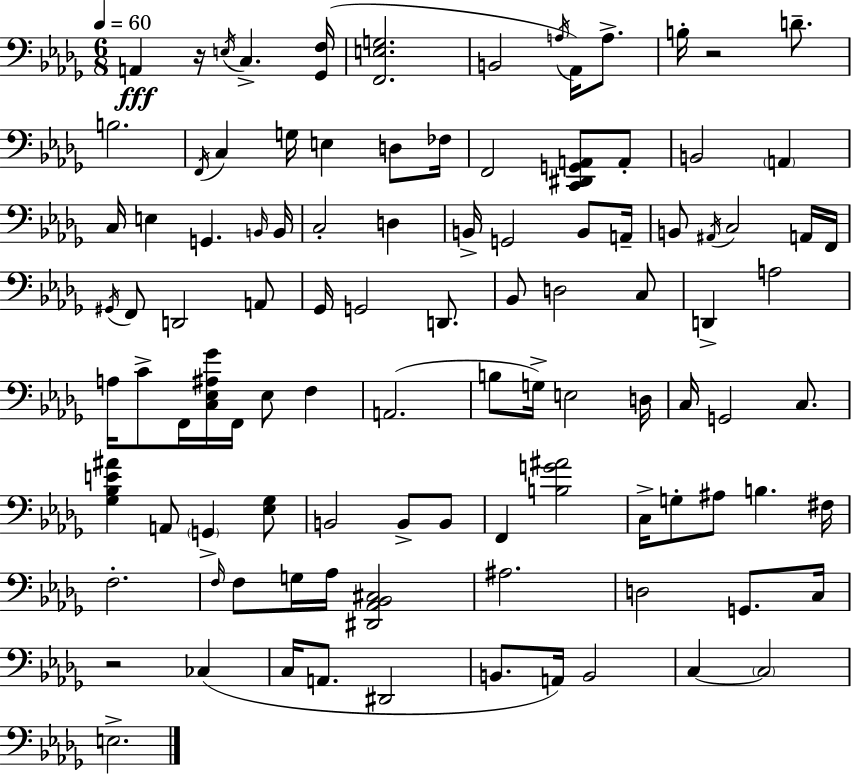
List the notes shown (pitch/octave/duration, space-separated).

A2/q R/s {E3/s} C3/q. [Gb2,F3]/s [F2,E3,G3]/h. B2/h {A3/s} Ab2/s A3/e. B3/s R/h D4/e. B3/h. {F2/s} C3/q G3/s E3/q D3/e Fb3/s F2/h [C2,D#2,G2,A2]/e A2/e B2/h A2/q C3/s E3/q G2/q. {B2/s} B2/s C3/h D3/q B2/s G2/h B2/e A2/s B2/e {A#2/s} C3/h A2/s F2/s {G#2/s} F2/e D2/h A2/e Gb2/s G2/h D2/e. Bb2/e D3/h C3/e D2/q A3/h A3/s C4/e F2/s [C3,Eb3,A#3,Gb4]/s F2/s Eb3/e F3/q A2/h. B3/e G3/s E3/h D3/s C3/s G2/h C3/e. [Gb3,Bb3,E4,A#4]/q A2/e G2/q [Eb3,Gb3]/e B2/h B2/e B2/e F2/q [B3,G4,A#4]/h C3/s G3/e A#3/e B3/q. F#3/s F3/h. {F3/s} F3/e G3/s Ab3/s [D#2,Ab2,Bb2,C#3]/h A#3/h. D3/h G2/e. C3/s R/h Cb3/q C3/s A2/e. D#2/h B2/e. A2/s B2/h C3/q C3/h E3/h.